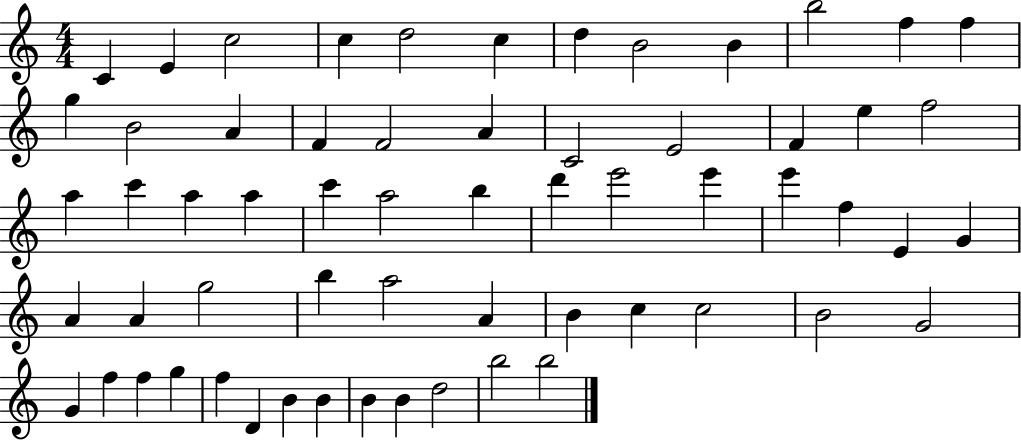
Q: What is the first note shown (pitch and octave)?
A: C4